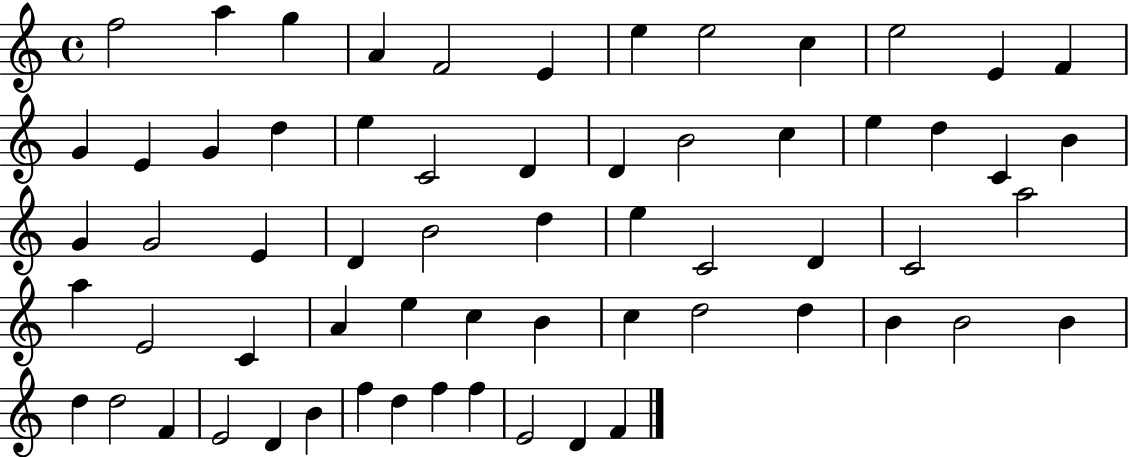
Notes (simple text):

F5/h A5/q G5/q A4/q F4/h E4/q E5/q E5/h C5/q E5/h E4/q F4/q G4/q E4/q G4/q D5/q E5/q C4/h D4/q D4/q B4/h C5/q E5/q D5/q C4/q B4/q G4/q G4/h E4/q D4/q B4/h D5/q E5/q C4/h D4/q C4/h A5/h A5/q E4/h C4/q A4/q E5/q C5/q B4/q C5/q D5/h D5/q B4/q B4/h B4/q D5/q D5/h F4/q E4/h D4/q B4/q F5/q D5/q F5/q F5/q E4/h D4/q F4/q